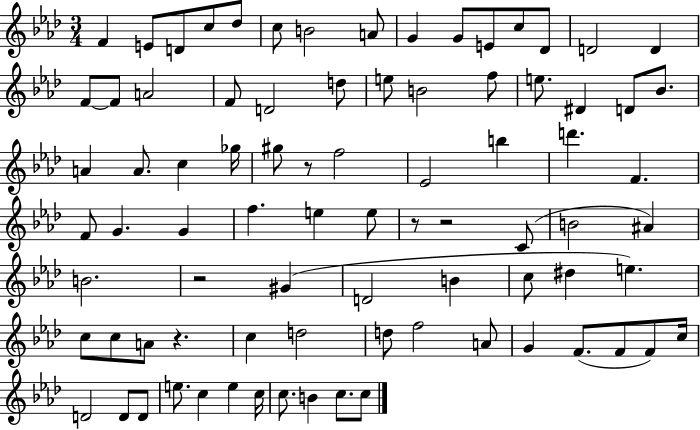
{
  \clef treble
  \numericTimeSignature
  \time 3/4
  \key aes \major
  f'4 e'8 d'8 c''8 des''8 | c''8 b'2 a'8 | g'4 g'8 e'8 c''8 des'8 | d'2 d'4 | \break f'8~ f'8 a'2 | f'8 d'2 d''8 | e''8 b'2 f''8 | e''8. dis'4 d'8 bes'8. | \break a'4 a'8. c''4 ges''16 | gis''8 r8 f''2 | ees'2 b''4 | d'''4. f'4. | \break f'8 g'4. g'4 | f''4. e''4 e''8 | r8 r2 c'8( | b'2 ais'4) | \break b'2. | r2 gis'4( | d'2 b'4 | c''8 dis''4 e''4.) | \break c''8 c''8 a'8 r4. | c''4 d''2 | d''8 f''2 a'8 | g'4 f'8.( f'8 f'8) c''16 | \break d'2 d'8 d'8 | e''8. c''4 e''4 c''16 | c''8. b'4 c''8. c''8 | \bar "|."
}